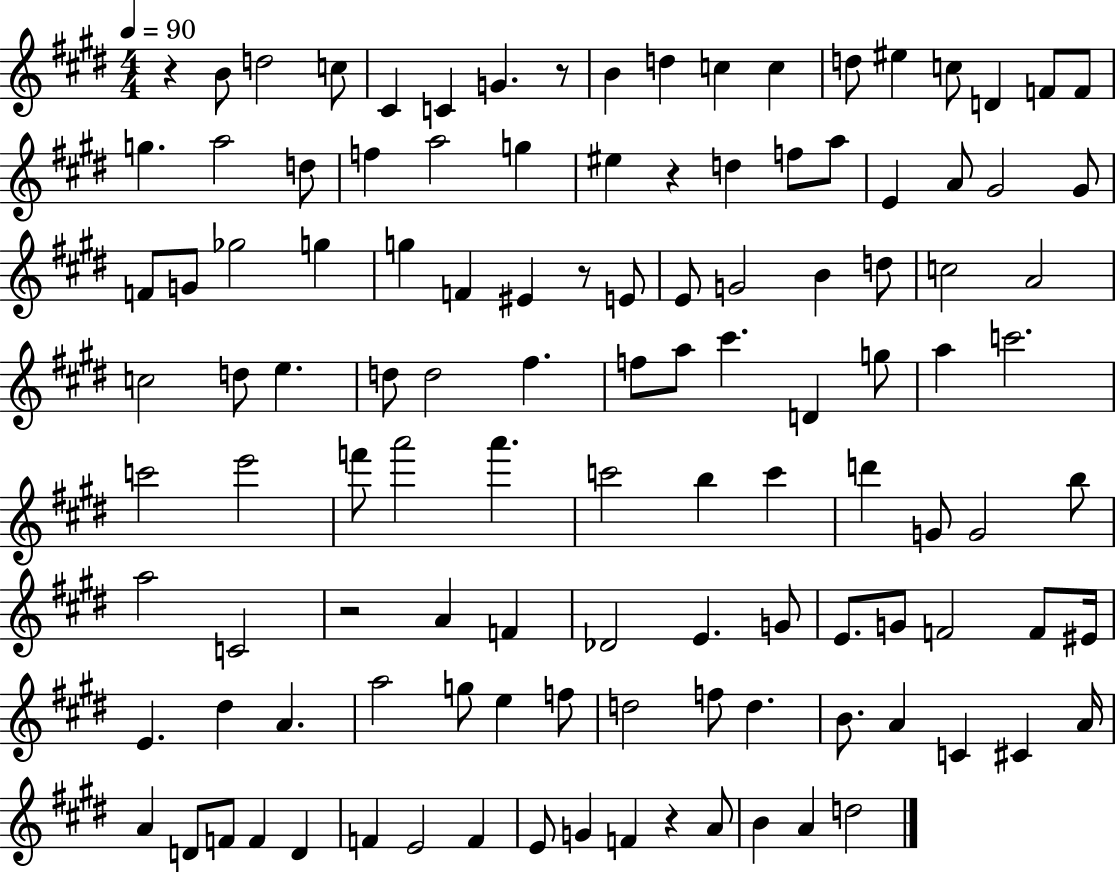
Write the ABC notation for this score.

X:1
T:
M:4/4
L:1/8
Q:1/4=90
K:E
z2 B =d4 =c | C2 =C2 =G3 z | B2 =d2 =c2 =c2 | =d ^e2 =c =D2 =F =F |
=g3 a4 =d | =f2 a4 =g2 | ^e2 z2 =d2 =f a | E2 A G4 G |
=F =G _g4 =g2 | =g2 =F2 ^E2 z =E | E =G4 B2 =d | =c4 A4 |
=c4 =d e3 | =d =d4 f3 | =f a c'3 =D2 =g | a2 =c'6 |
=c'4 e'4 | =f' a'4 a'3 | =c'4 b2 =c'2 | =d'2 =G =G4 b |
a4 =C4 | z4 A2 =F2 | _D4 E3 =G | E3/2 =G =F4 =F ^E/2 |
E3 d2 A3 | a4 =g e2 =f | =d4 =f =d3 | B3/2 A2 =C2 ^C2 A/2 |
A2 =D =F =F2 =D2 | =F2 E4 =F2 | E =G2 =F2 z2 A | B2 A2 =d4 |]